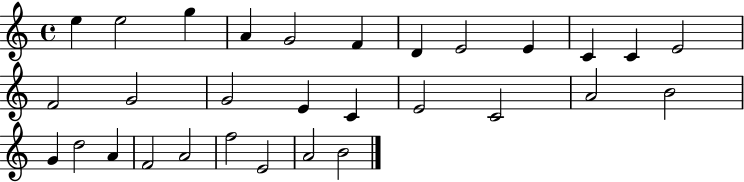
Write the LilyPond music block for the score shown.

{
  \clef treble
  \time 4/4
  \defaultTimeSignature
  \key c \major
  e''4 e''2 g''4 | a'4 g'2 f'4 | d'4 e'2 e'4 | c'4 c'4 e'2 | \break f'2 g'2 | g'2 e'4 c'4 | e'2 c'2 | a'2 b'2 | \break g'4 d''2 a'4 | f'2 a'2 | f''2 e'2 | a'2 b'2 | \break \bar "|."
}